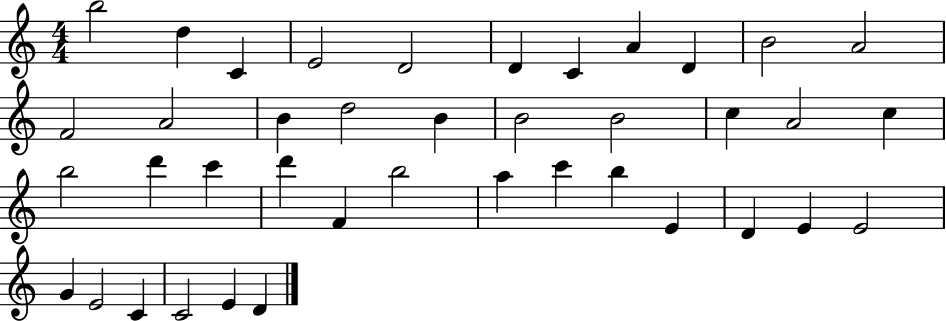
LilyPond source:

{
  \clef treble
  \numericTimeSignature
  \time 4/4
  \key c \major
  b''2 d''4 c'4 | e'2 d'2 | d'4 c'4 a'4 d'4 | b'2 a'2 | \break f'2 a'2 | b'4 d''2 b'4 | b'2 b'2 | c''4 a'2 c''4 | \break b''2 d'''4 c'''4 | d'''4 f'4 b''2 | a''4 c'''4 b''4 e'4 | d'4 e'4 e'2 | \break g'4 e'2 c'4 | c'2 e'4 d'4 | \bar "|."
}